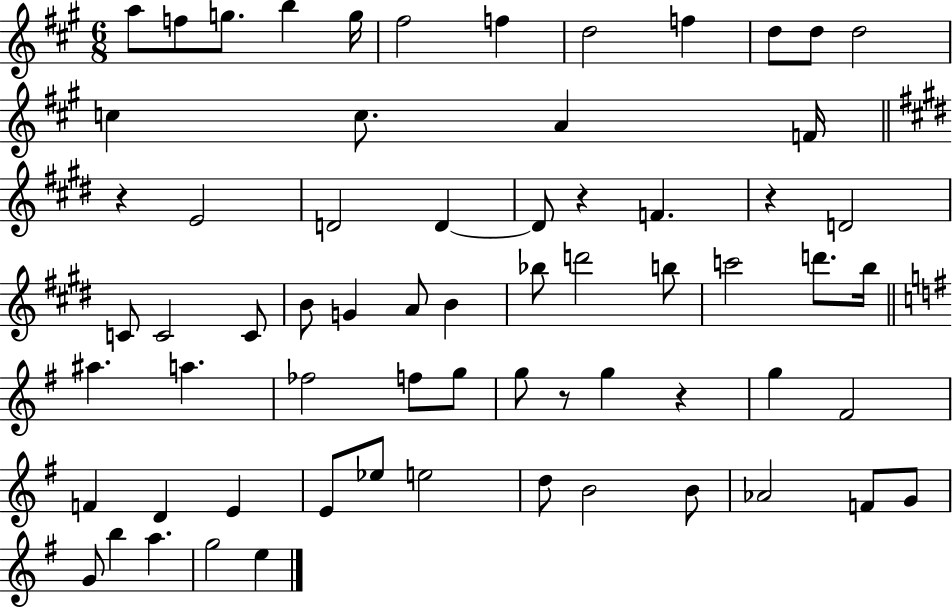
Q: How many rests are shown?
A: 5